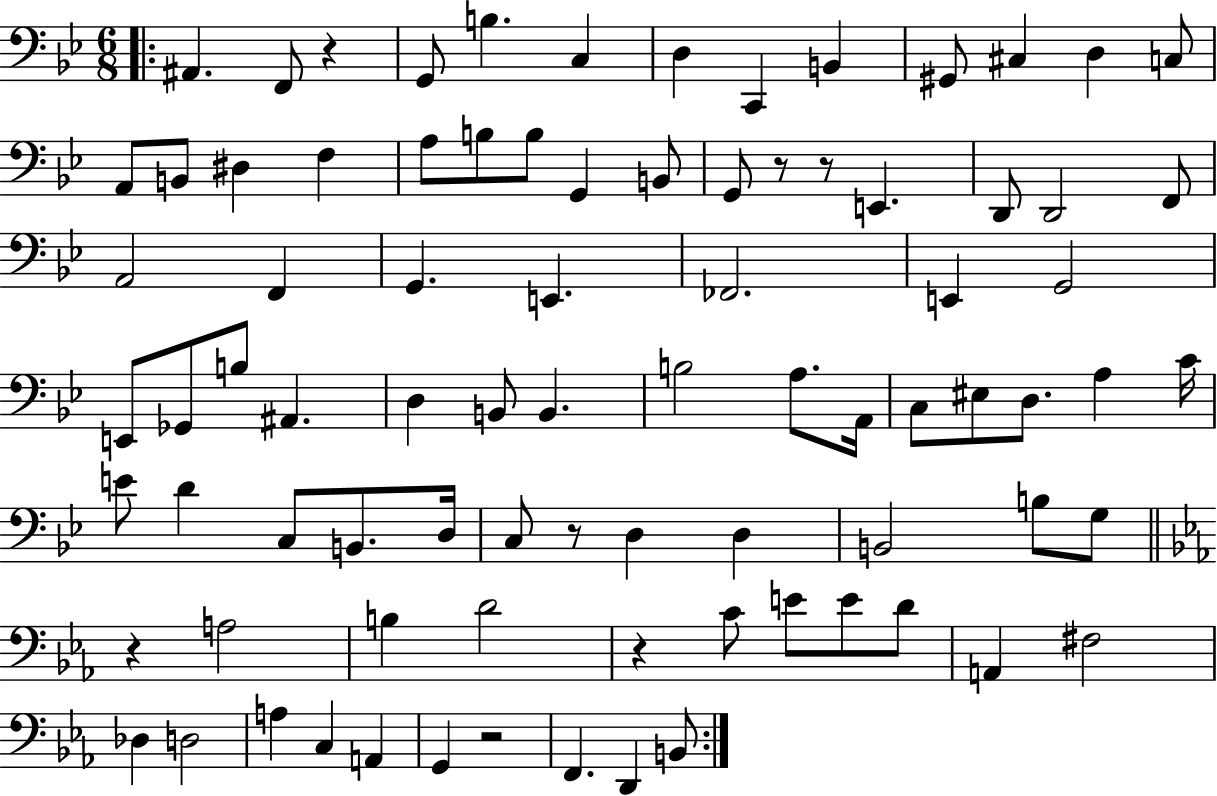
{
  \clef bass
  \numericTimeSignature
  \time 6/8
  \key bes \major
  \repeat volta 2 { \bar ".|:" ais,4. f,8 r4 | g,8 b4. c4 | d4 c,4 b,4 | gis,8 cis4 d4 c8 | \break a,8 b,8 dis4 f4 | a8 b8 b8 g,4 b,8 | g,8 r8 r8 e,4. | d,8 d,2 f,8 | \break a,2 f,4 | g,4. e,4. | fes,2. | e,4 g,2 | \break e,8 ges,8 b8 ais,4. | d4 b,8 b,4. | b2 a8. a,16 | c8 eis8 d8. a4 c'16 | \break e'8 d'4 c8 b,8. d16 | c8 r8 d4 d4 | b,2 b8 g8 | \bar "||" \break \key c \minor r4 a2 | b4 d'2 | r4 c'8 e'8 e'8 d'8 | a,4 fis2 | \break des4 d2 | a4 c4 a,4 | g,4 r2 | f,4. d,4 b,8 | \break }
}